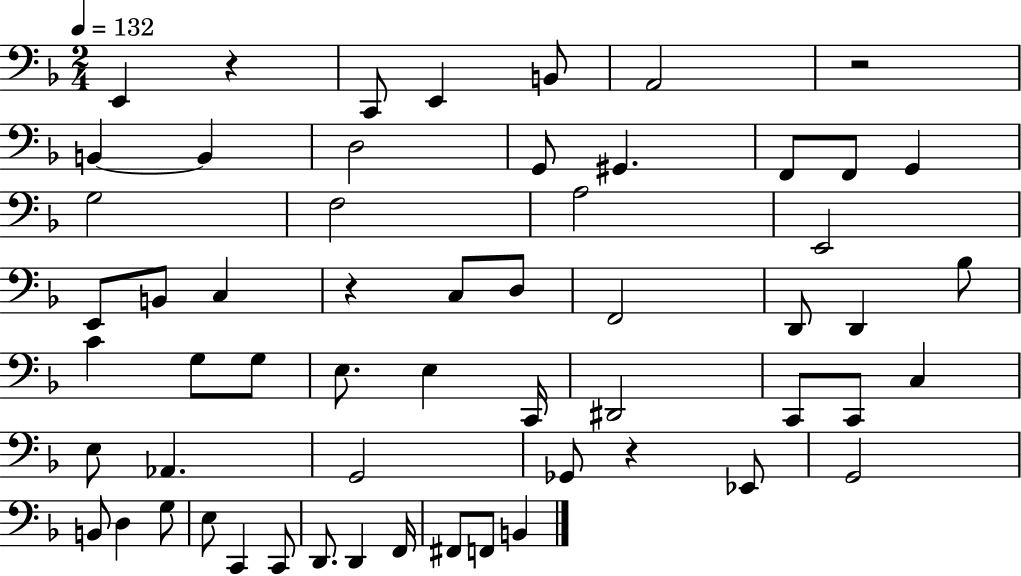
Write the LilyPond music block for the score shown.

{
  \clef bass
  \numericTimeSignature
  \time 2/4
  \key f \major
  \tempo 4 = 132
  e,4 r4 | c,8 e,4 b,8 | a,2 | r2 | \break b,4~ b,4 | d2 | g,8 gis,4. | f,8 f,8 g,4 | \break g2 | f2 | a2 | e,2 | \break e,8 b,8 c4 | r4 c8 d8 | f,2 | d,8 d,4 bes8 | \break c'4 g8 g8 | e8. e4 c,16 | dis,2 | c,8 c,8 c4 | \break e8 aes,4. | g,2 | ges,8 r4 ees,8 | g,2 | \break b,8 d4 g8 | e8 c,4 c,8 | d,8. d,4 f,16 | fis,8 f,8 b,4 | \break \bar "|."
}